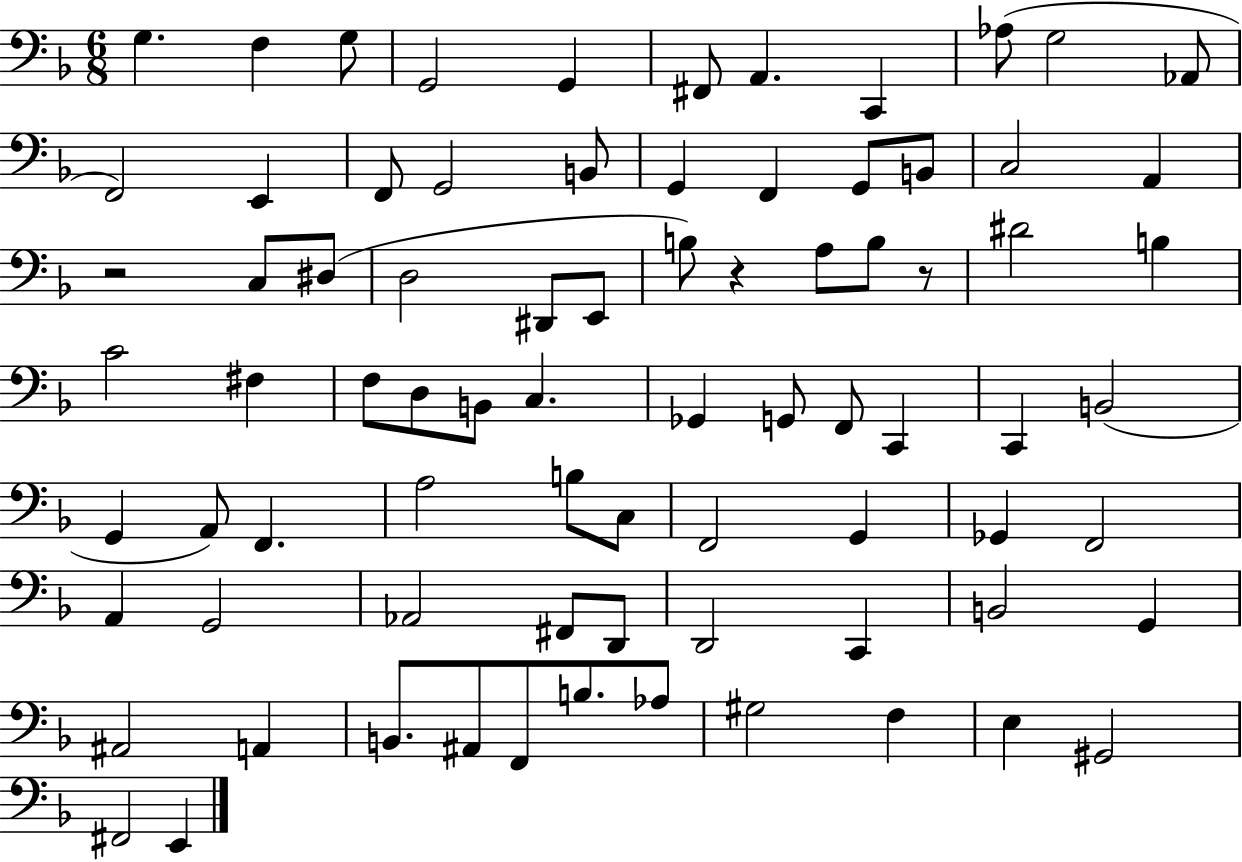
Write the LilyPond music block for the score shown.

{
  \clef bass
  \numericTimeSignature
  \time 6/8
  \key f \major
  g4. f4 g8 | g,2 g,4 | fis,8 a,4. c,4 | aes8( g2 aes,8 | \break f,2) e,4 | f,8 g,2 b,8 | g,4 f,4 g,8 b,8 | c2 a,4 | \break r2 c8 dis8( | d2 dis,8 e,8 | b8) r4 a8 b8 r8 | dis'2 b4 | \break c'2 fis4 | f8 d8 b,8 c4. | ges,4 g,8 f,8 c,4 | c,4 b,2( | \break g,4 a,8) f,4. | a2 b8 c8 | f,2 g,4 | ges,4 f,2 | \break a,4 g,2 | aes,2 fis,8 d,8 | d,2 c,4 | b,2 g,4 | \break ais,2 a,4 | b,8. ais,8 f,8 b8. aes8 | gis2 f4 | e4 gis,2 | \break fis,2 e,4 | \bar "|."
}